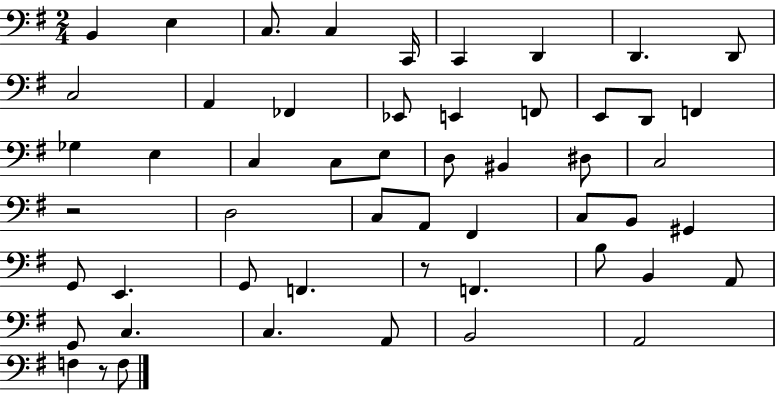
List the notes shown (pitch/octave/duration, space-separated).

B2/q E3/q C3/e. C3/q C2/s C2/q D2/q D2/q. D2/e C3/h A2/q Fb2/q Eb2/e E2/q F2/e E2/e D2/e F2/q Gb3/q E3/q C3/q C3/e E3/e D3/e B#2/q D#3/e C3/h R/h D3/h C3/e A2/e F#2/q C3/e B2/e G#2/q G2/e E2/q. G2/e F2/q. R/e F2/q. B3/e B2/q A2/e G2/e C3/q. C3/q. A2/e B2/h A2/h F3/q R/e F3/e